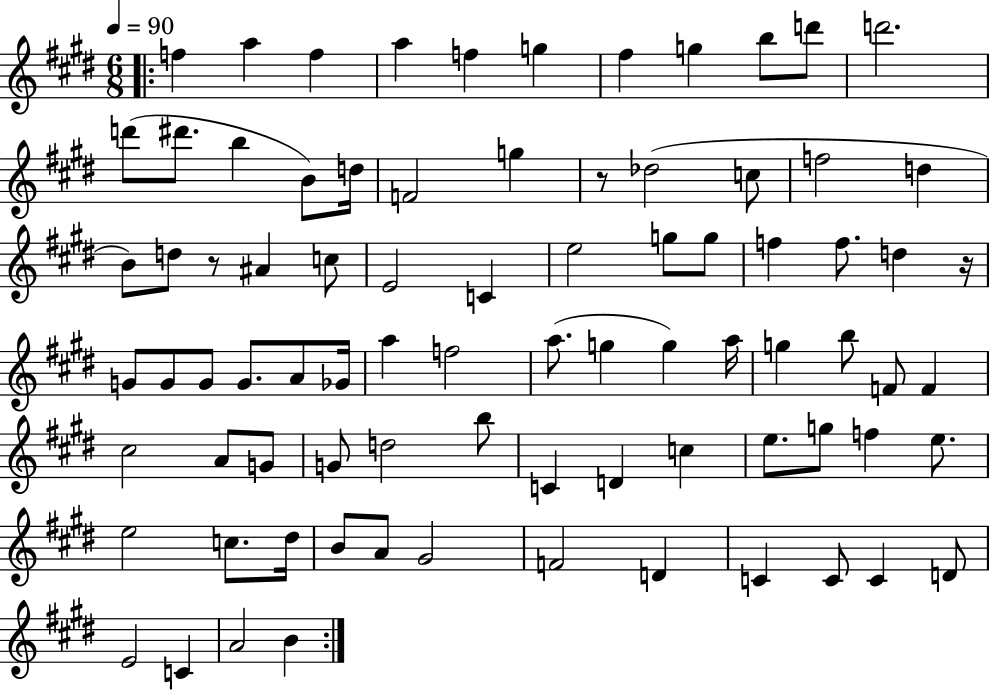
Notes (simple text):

F5/q A5/q F5/q A5/q F5/q G5/q F#5/q G5/q B5/e D6/e D6/h. D6/e D#6/e. B5/q B4/e D5/s F4/h G5/q R/e Db5/h C5/e F5/h D5/q B4/e D5/e R/e A#4/q C5/e E4/h C4/q E5/h G5/e G5/e F5/q F5/e. D5/q R/s G4/e G4/e G4/e G4/e. A4/e Gb4/s A5/q F5/h A5/e. G5/q G5/q A5/s G5/q B5/e F4/e F4/q C#5/h A4/e G4/e G4/e D5/h B5/e C4/q D4/q C5/q E5/e. G5/e F5/q E5/e. E5/h C5/e. D#5/s B4/e A4/e G#4/h F4/h D4/q C4/q C4/e C4/q D4/e E4/h C4/q A4/h B4/q